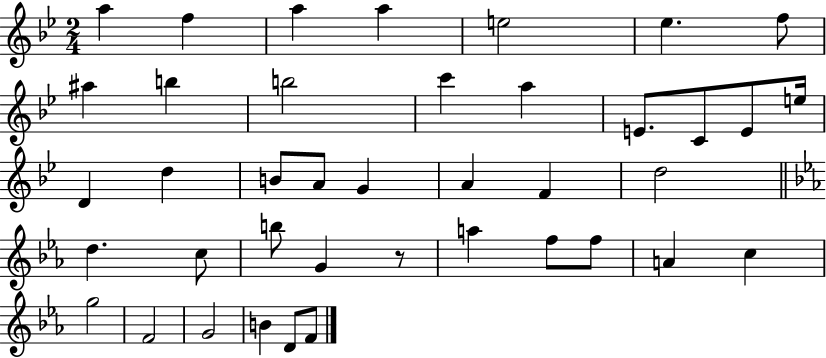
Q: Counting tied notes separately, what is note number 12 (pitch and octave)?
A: A5